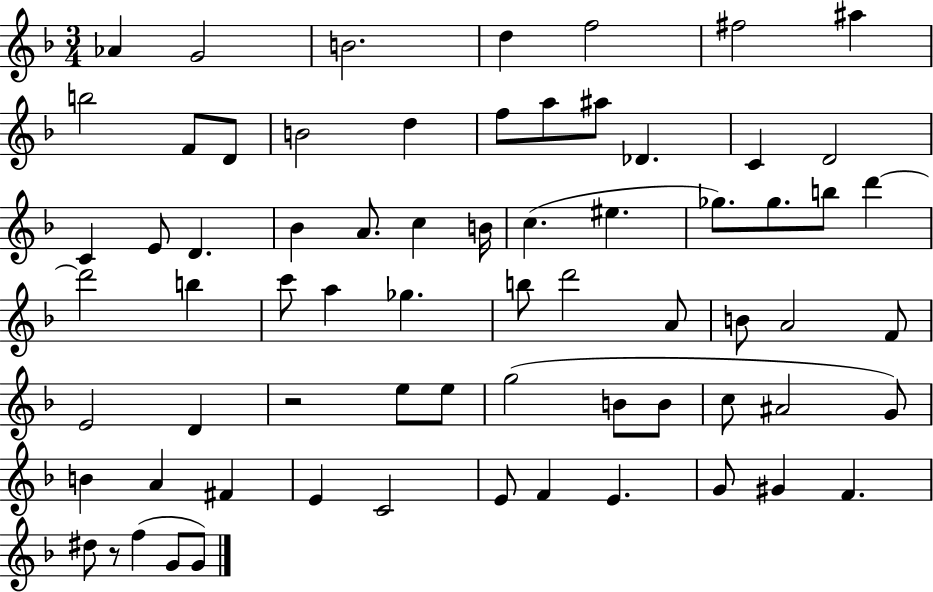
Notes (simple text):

Ab4/q G4/h B4/h. D5/q F5/h F#5/h A#5/q B5/h F4/e D4/e B4/h D5/q F5/e A5/e A#5/e Db4/q. C4/q D4/h C4/q E4/e D4/q. Bb4/q A4/e. C5/q B4/s C5/q. E#5/q. Gb5/e. Gb5/e. B5/e D6/q D6/h B5/q C6/e A5/q Gb5/q. B5/e D6/h A4/e B4/e A4/h F4/e E4/h D4/q R/h E5/e E5/e G5/h B4/e B4/e C5/e A#4/h G4/e B4/q A4/q F#4/q E4/q C4/h E4/e F4/q E4/q. G4/e G#4/q F4/q. D#5/e R/e F5/q G4/e G4/e